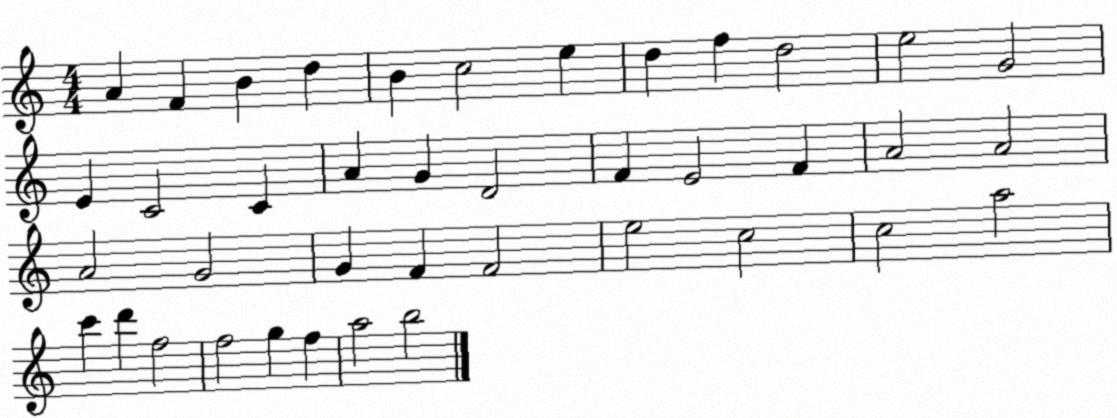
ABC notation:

X:1
T:
M:4/4
L:1/8
K:C
A2 F2 B2 d2 | B2 c4 e2 | d2 f2 d4 | e4 G4 |
E2 C4 C2 | A2 G2 D4 | F2 E4 F2 | A4 A4 |
A4 G4 | G2 F2 F4 | e4 c4 | c4 a4 |
c'2 d'2 f4 | f4 g2 f2 | a4 b4 |]